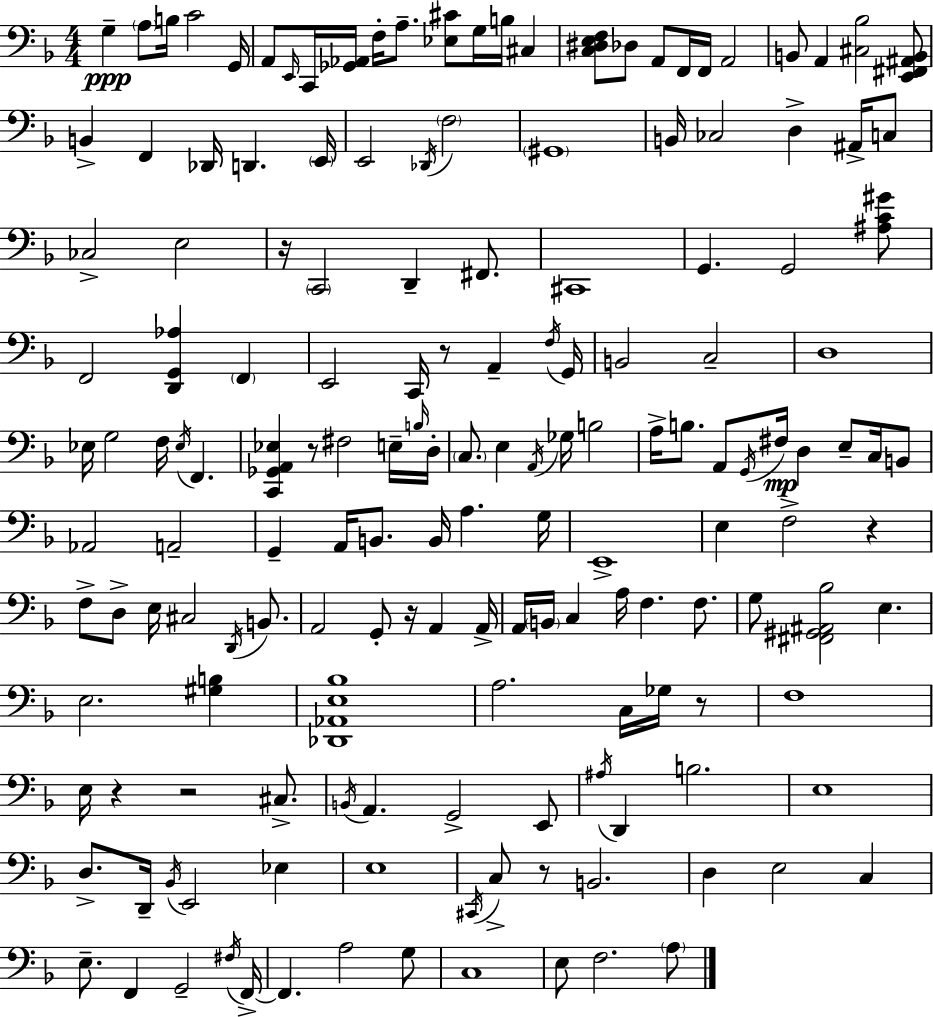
{
  \clef bass
  \numericTimeSignature
  \time 4/4
  \key f \major
  g4--\ppp \parenthesize a8 b16 c'2 g,16 | a,8 \grace { e,16 } c,16 <ges, aes,>16 f16-. a8.-- <ees cis'>8 g16 b16 cis4 | <c dis e f>8 des8 a,8 f,16 f,16 a,2 | b,8 a,4 <cis bes>2 <e, fis, ais, b,>8 | \break b,4-> f,4 des,16 d,4. \parenthesize e,16 | e,2 \acciaccatura { des,16 } \parenthesize f2 | \parenthesize gis,1 | b,16 ces2 d4-> ais,16-> c8 | \break ces2-> e2 | r16 \parenthesize c,2 d,4-- fis,8. | cis,1 | g,4. g,2 <ais c' gis'>8 | \break f,2 <d, g, aes>4 \parenthesize f,4 | e,2 c,16 r8 a,4-- \acciaccatura { f16 } g,16 | b,2 c2-- | d1 | \break ees16 g2 f16 \acciaccatura { ees16 } f,4. | <c, ges, a, ees>4 r8 fis2 e16-- \grace { b16 } d16-. | \parenthesize c8. e4 \acciaccatura { a,16 } ges16 b2 | a16-> b8. a,8 \acciaccatura { g,16 } fis16\mp d4 e8-- c16 b,8 | \break aes,2 a,2-- | g,4-- a,16 b,8. b,16 a4. g16 | e,1-> | e4 f2-> r4 | \break f8-> d8-> e16 cis2 \acciaccatura { d,16 } b,8. | a,2 g,8-. r16 a,4 a,16-> | a,16 \parenthesize b,16 c4 a16 f4. f8. | g8 <fis, gis, ais, bes>2 e4. | \break e2. <gis b>4 | <des, aes, e bes>1 | a2. c16 ges16 r8 | f1 | \break e16 r4 r2 cis8.-> | \acciaccatura { b,16 } a,4. g,2-> e,8 | \acciaccatura { ais16 } d,4 b2. | e1 | \break d8.-> d,16-- \acciaccatura { bes,16 } e,2 ees4 | e1 | \acciaccatura { cis,16 } c8-> r8 b,2. | d4 e2 c4 | \break e8.-- f,4 g,2-- \acciaccatura { fis16 } f,16->~ | f,4. a2 g8 | c1 | e8 f2. \parenthesize a8 | \break \bar "|."
}